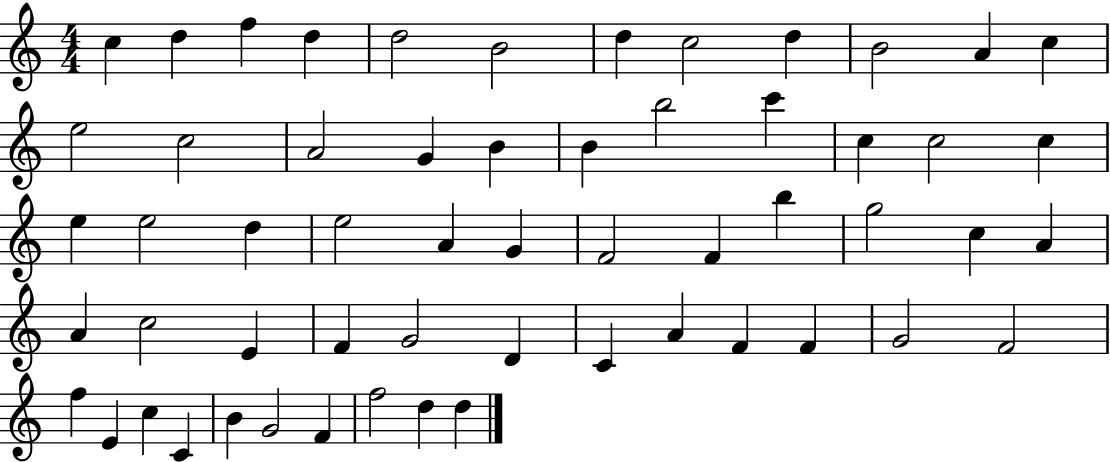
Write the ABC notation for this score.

X:1
T:
M:4/4
L:1/8
K:C
c2 d2 f2 d2 | d4 B4 | d2 c4 d2 | B4 A2 c2 |
e4 c4 | A4 G2 B2 | B2 b4 c'2 | c2 c4 c2 |
e2 e4 d2 | e4 A2 G2 | F4 F2 b2 | g4 c2 A2 |
A2 c4 E2 | F2 G4 D2 | C2 A2 F2 F2 | G4 F4 |
f2 E2 c2 C2 | B2 G4 F2 | f4 d2 d2 |]